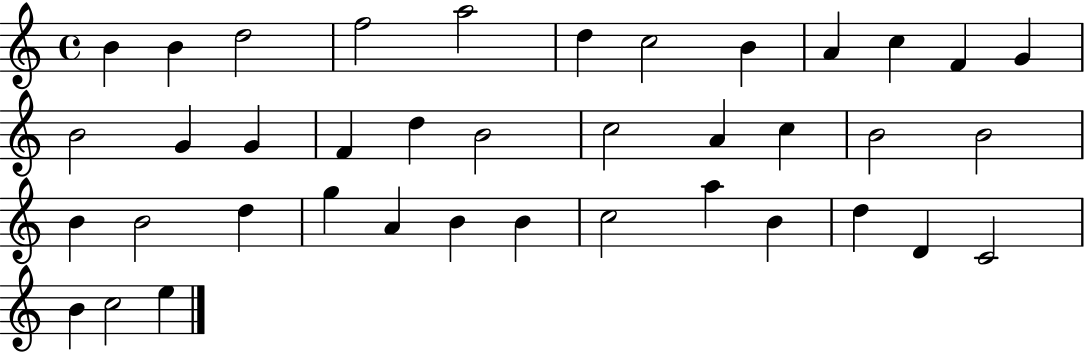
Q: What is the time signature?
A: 4/4